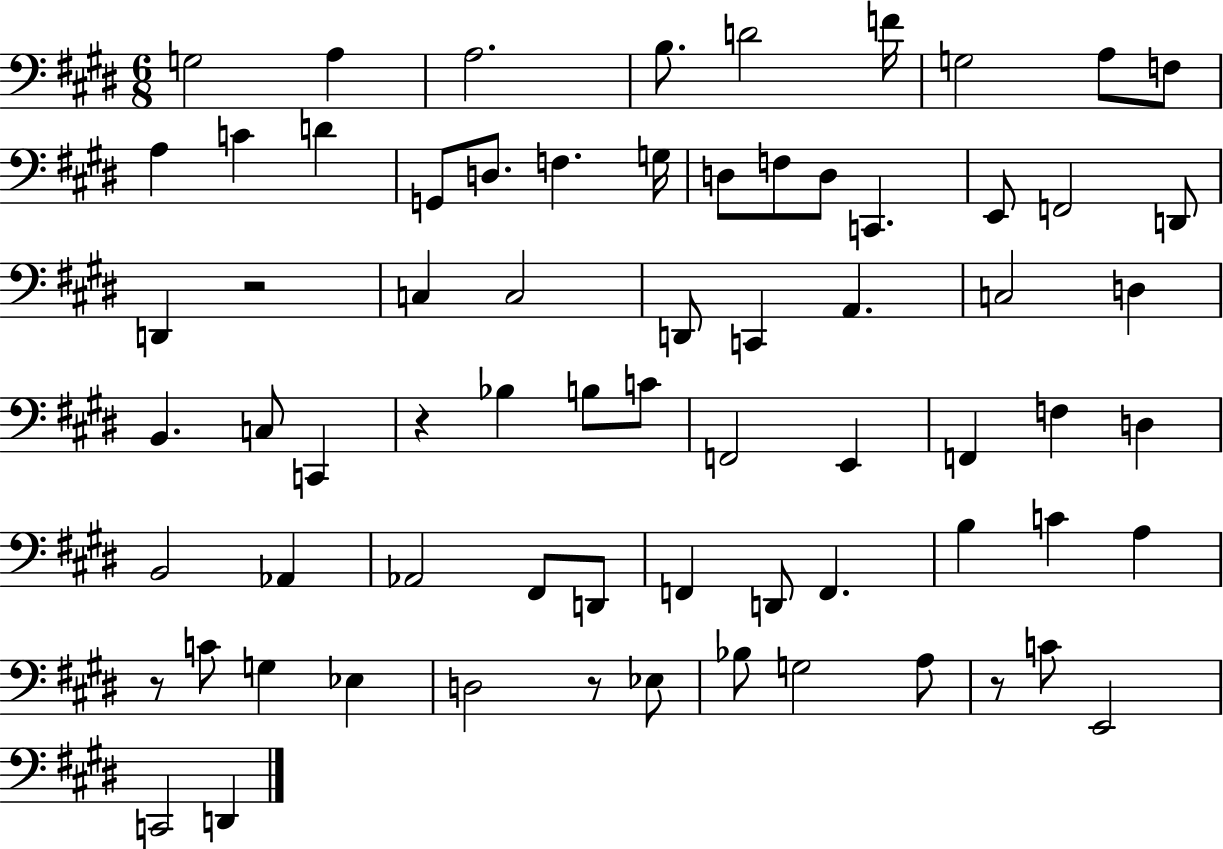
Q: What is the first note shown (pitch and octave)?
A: G3